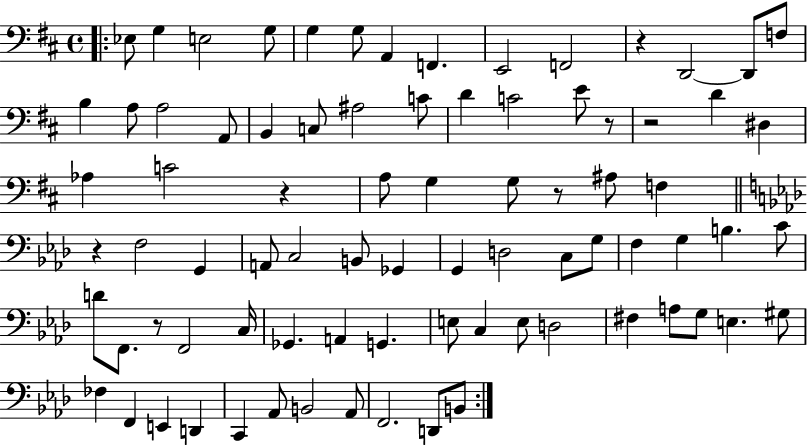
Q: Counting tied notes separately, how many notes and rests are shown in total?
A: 81